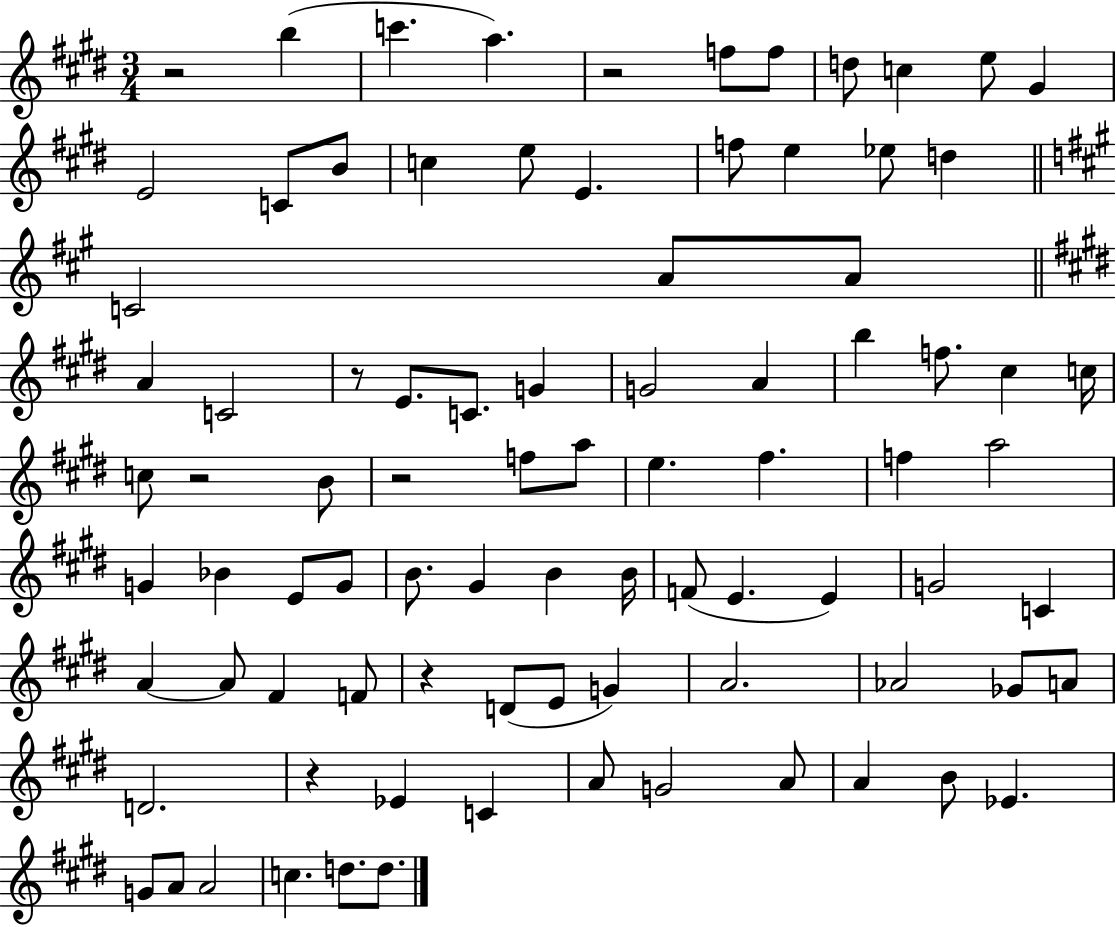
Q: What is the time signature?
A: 3/4